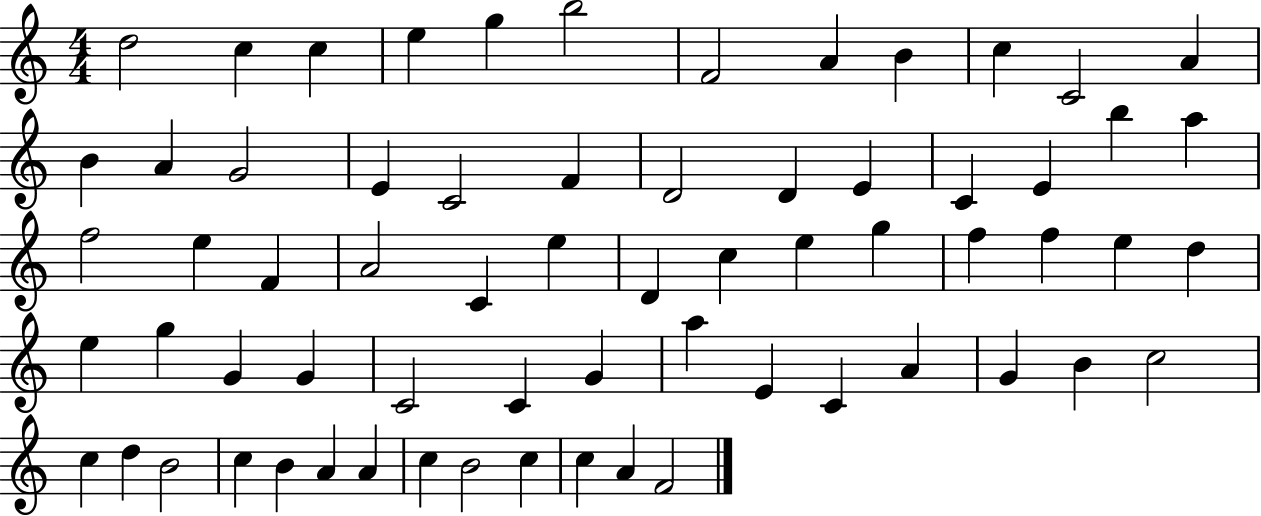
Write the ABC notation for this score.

X:1
T:
M:4/4
L:1/8
K:C
d4 c2 c2 | e2 g2 b4 | F4 A2 B2 | c2 C4 A2 |
B2 A2 G4 | E2 C4 F2 | D4 D2 E2 | C2 E2 b2 a2 |
f4 e2 F2 | A4 C2 e2 | D2 c2 e2 g2 | f2 f2 e2 d2 |
e2 g2 G2 G2 | C4 C2 G2 | a2 E2 C2 A2 | G2 B2 c4 |
c2 d2 B4 | c2 B2 A2 A2 | c2 B4 c2 | c2 A2 F4 |]